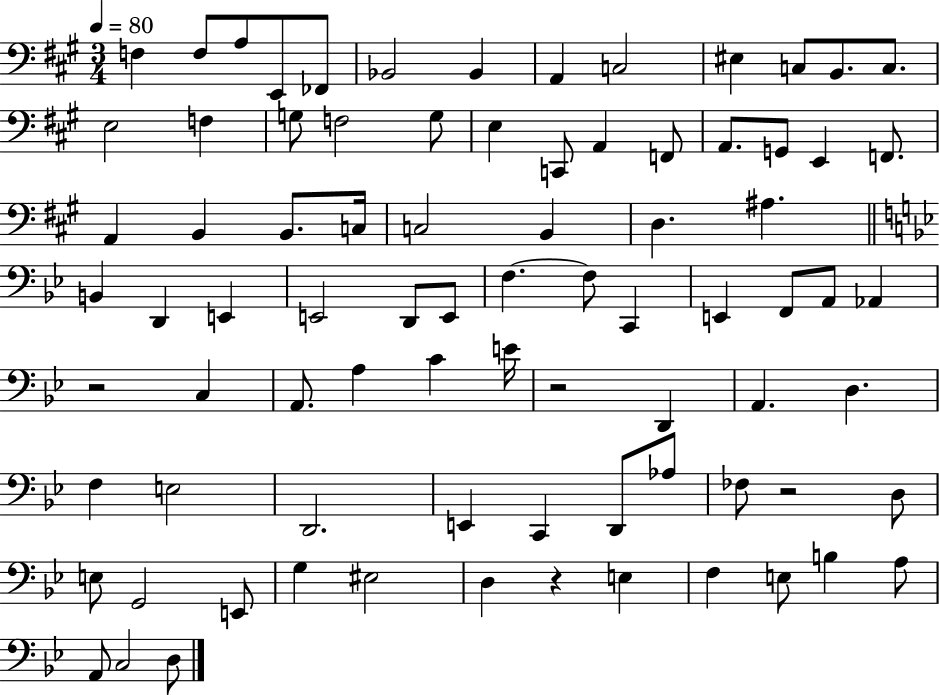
F3/q F3/e A3/e E2/e Fb2/e Bb2/h Bb2/q A2/q C3/h E#3/q C3/e B2/e. C3/e. E3/h F3/q G3/e F3/h G3/e E3/q C2/e A2/q F2/e A2/e. G2/e E2/q F2/e. A2/q B2/q B2/e. C3/s C3/h B2/q D3/q. A#3/q. B2/q D2/q E2/q E2/h D2/e E2/e F3/q. F3/e C2/q E2/q F2/e A2/e Ab2/q R/h C3/q A2/e. A3/q C4/q E4/s R/h D2/q A2/q. D3/q. F3/q E3/h D2/h. E2/q C2/q D2/e Ab3/e Fb3/e R/h D3/e E3/e G2/h E2/e G3/q E#3/h D3/q R/q E3/q F3/q E3/e B3/q A3/e A2/e C3/h D3/e